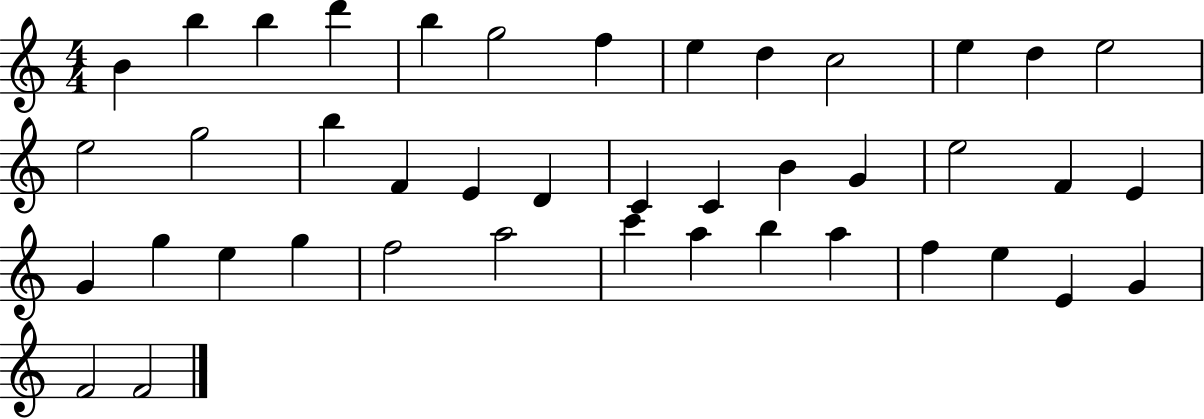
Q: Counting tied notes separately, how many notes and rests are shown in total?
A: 42